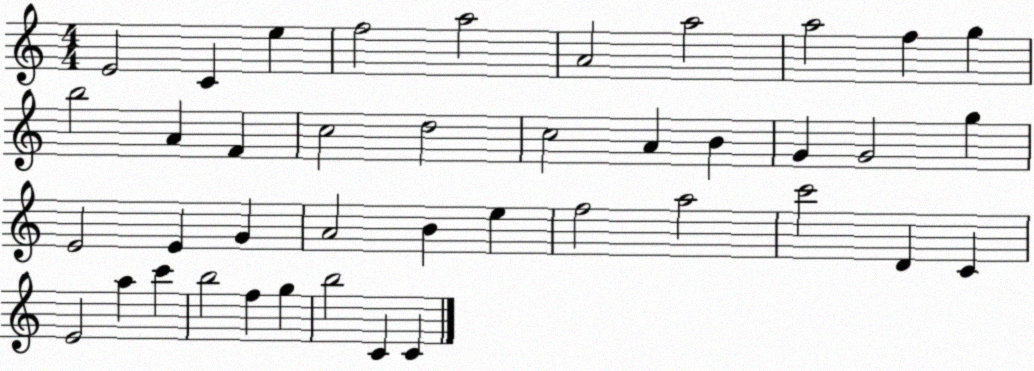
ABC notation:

X:1
T:
M:4/4
L:1/8
K:C
E4 C2 e2 | f4 a4 | A4 a4 | a4 f2 g2 |
b4 A2 F2 | c4 d4 | c4 A2 B2 | G2 G4 g2 |
E4 E2 G2 | A4 B2 e2 | f4 a4 | c'4 D2 C2 |
E4 a2 c'2 | b4 f2 g2 | b4 C2 C2 |]